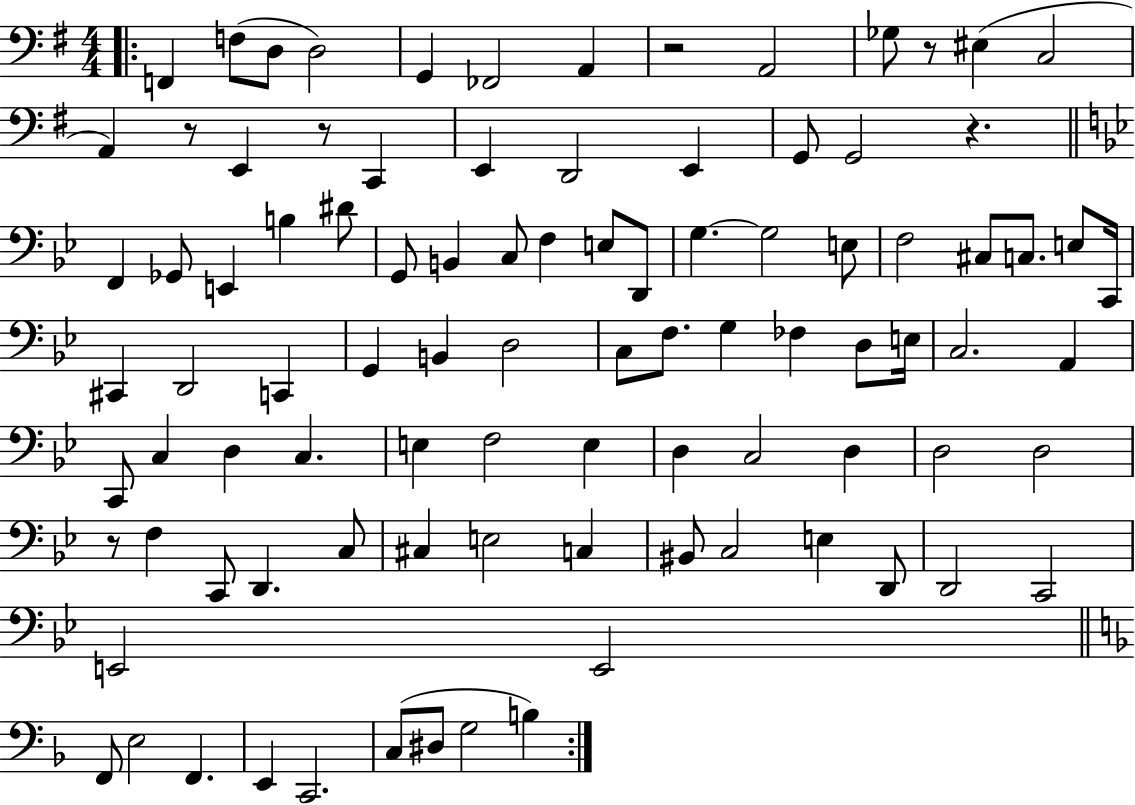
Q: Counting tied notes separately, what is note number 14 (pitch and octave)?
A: C2